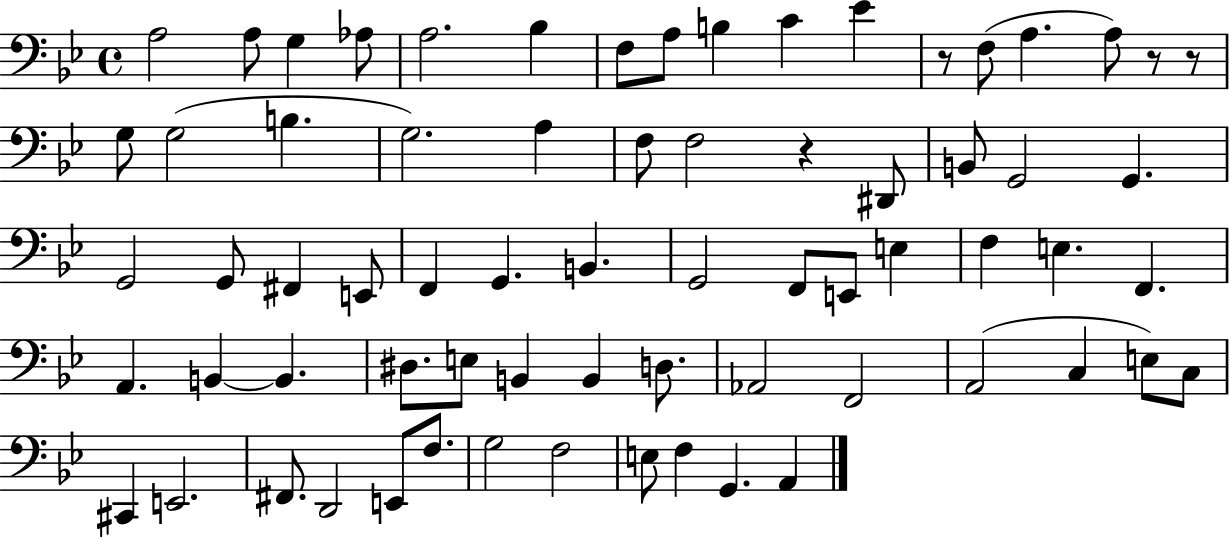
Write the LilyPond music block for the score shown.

{
  \clef bass
  \time 4/4
  \defaultTimeSignature
  \key bes \major
  a2 a8 g4 aes8 | a2. bes4 | f8 a8 b4 c'4 ees'4 | r8 f8( a4. a8) r8 r8 | \break g8 g2( b4. | g2.) a4 | f8 f2 r4 dis,8 | b,8 g,2 g,4. | \break g,2 g,8 fis,4 e,8 | f,4 g,4. b,4. | g,2 f,8 e,8 e4 | f4 e4. f,4. | \break a,4. b,4~ b,4. | dis8. e8 b,4 b,4 d8. | aes,2 f,2 | a,2( c4 e8) c8 | \break cis,4 e,2. | fis,8. d,2 e,8 f8. | g2 f2 | e8 f4 g,4. a,4 | \break \bar "|."
}